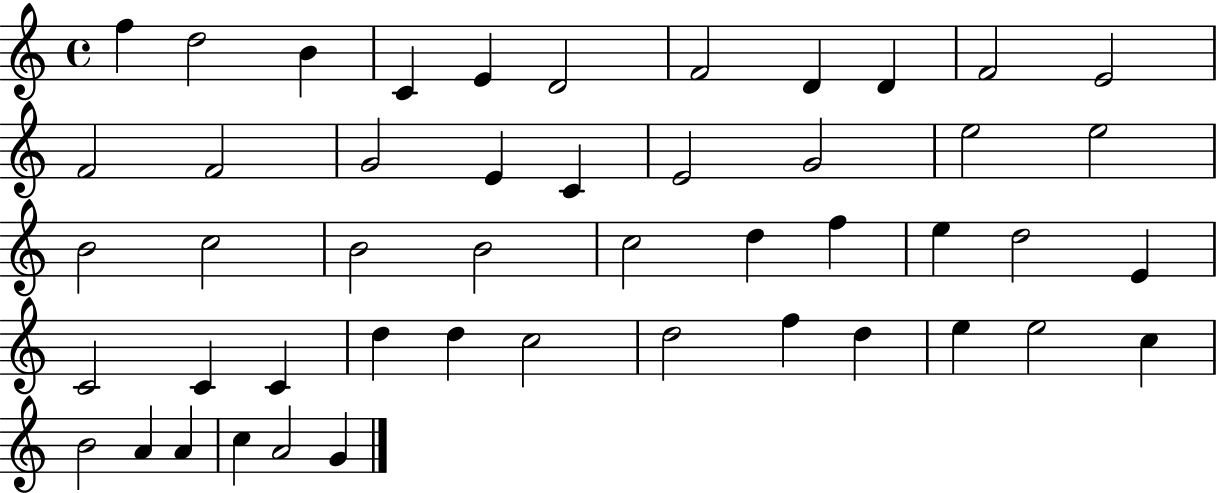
F5/q D5/h B4/q C4/q E4/q D4/h F4/h D4/q D4/q F4/h E4/h F4/h F4/h G4/h E4/q C4/q E4/h G4/h E5/h E5/h B4/h C5/h B4/h B4/h C5/h D5/q F5/q E5/q D5/h E4/q C4/h C4/q C4/q D5/q D5/q C5/h D5/h F5/q D5/q E5/q E5/h C5/q B4/h A4/q A4/q C5/q A4/h G4/q